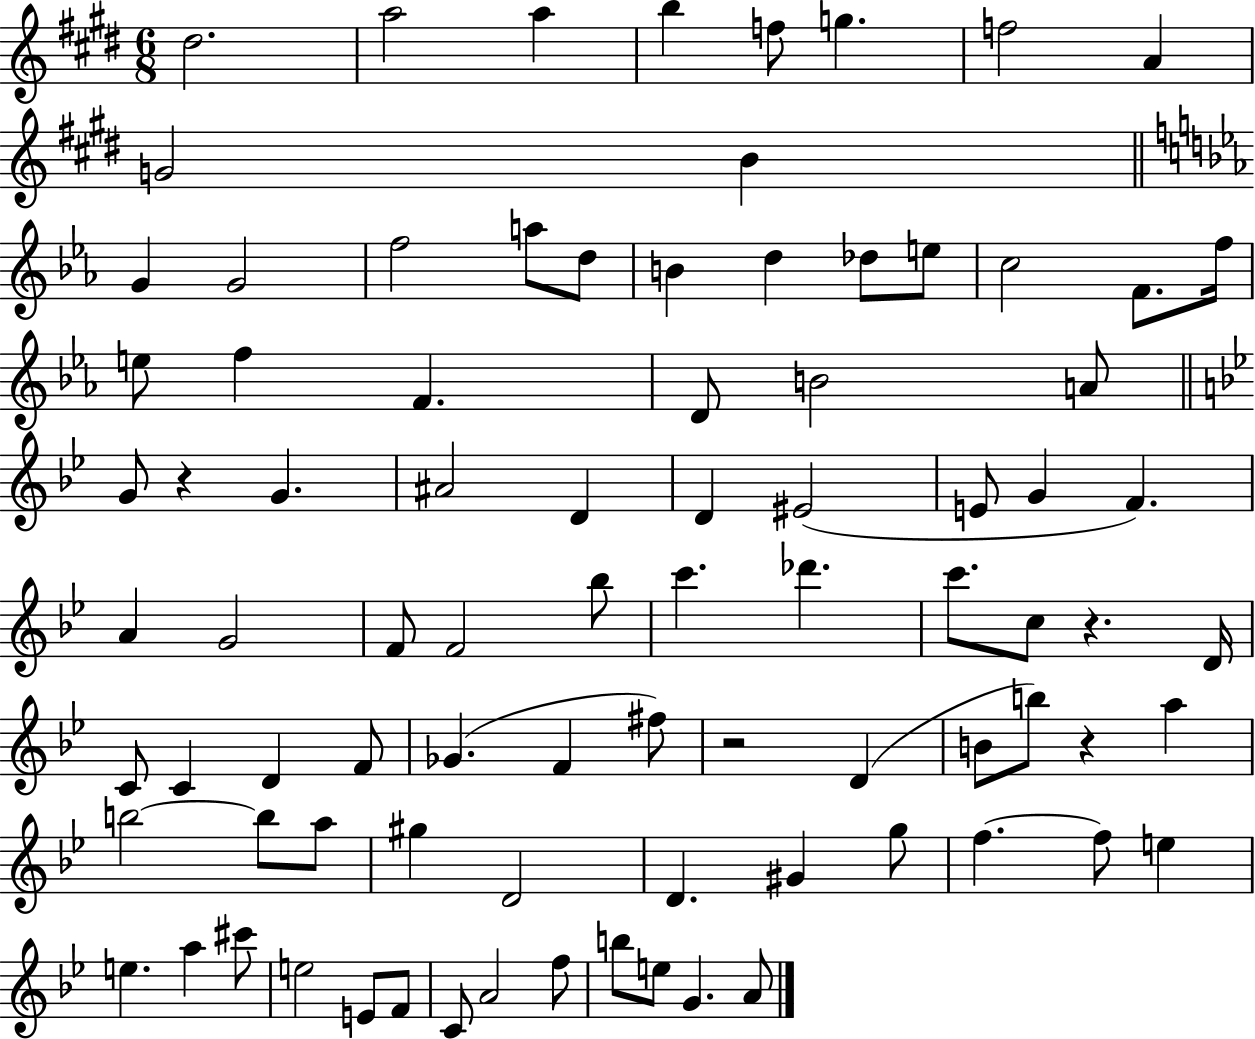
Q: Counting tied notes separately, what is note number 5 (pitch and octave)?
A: F5